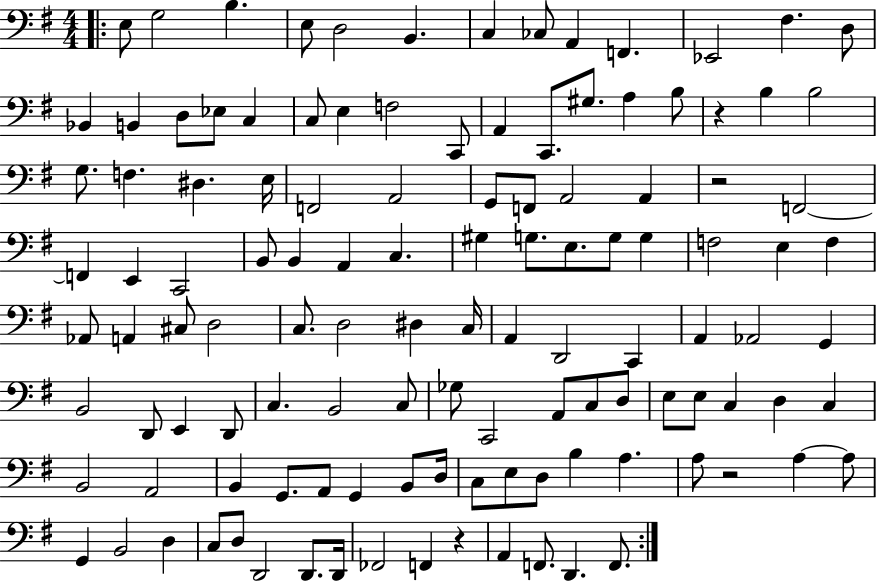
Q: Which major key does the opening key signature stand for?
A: G major